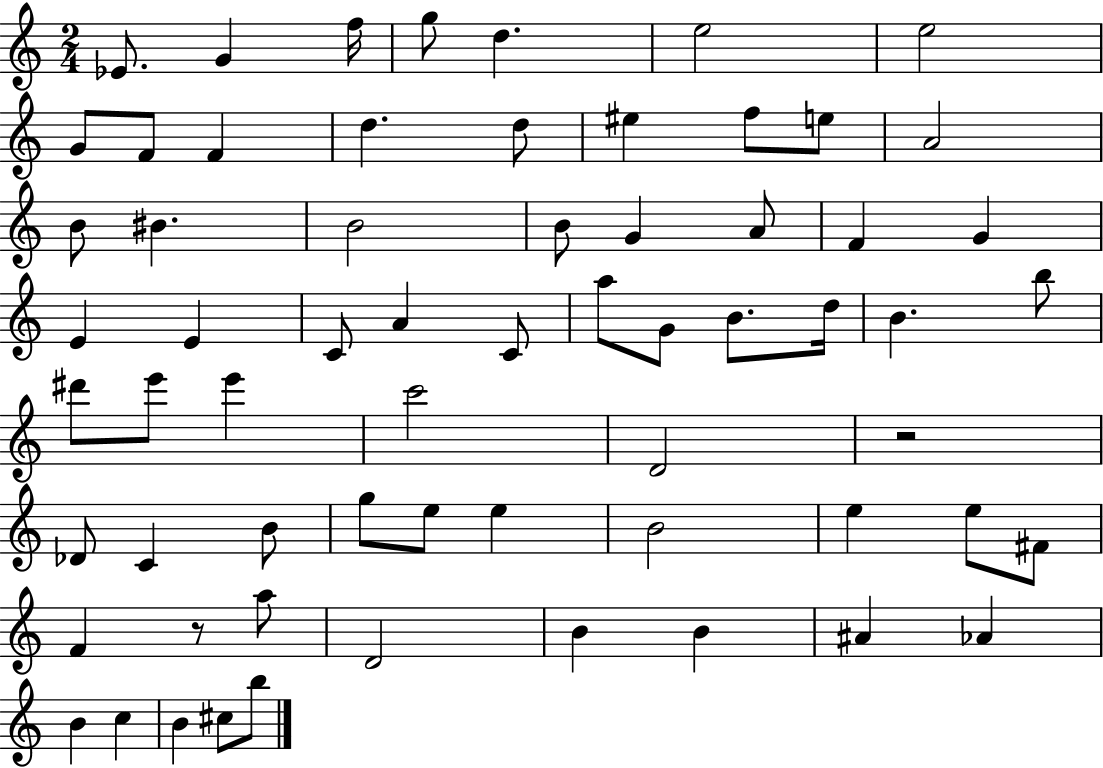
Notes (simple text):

Eb4/e. G4/q F5/s G5/e D5/q. E5/h E5/h G4/e F4/e F4/q D5/q. D5/e E#5/q F5/e E5/e A4/h B4/e B#4/q. B4/h B4/e G4/q A4/e F4/q G4/q E4/q E4/q C4/e A4/q C4/e A5/e G4/e B4/e. D5/s B4/q. B5/e D#6/e E6/e E6/q C6/h D4/h R/h Db4/e C4/q B4/e G5/e E5/e E5/q B4/h E5/q E5/e F#4/e F4/q R/e A5/e D4/h B4/q B4/q A#4/q Ab4/q B4/q C5/q B4/q C#5/e B5/e